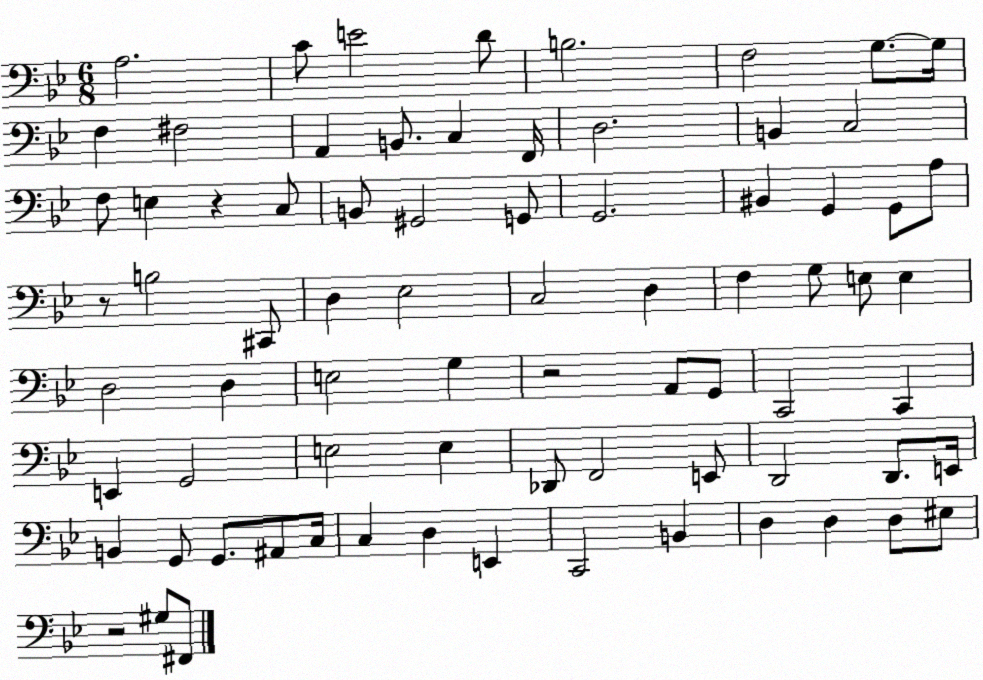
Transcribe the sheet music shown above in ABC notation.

X:1
T:
M:6/8
L:1/8
K:Bb clef=bass
A,6 | C =E4 D | =B,6 | F,4 G,3/2- G,/2 |
F,2 ^F,4 | A,,2 =B,,3/2 C,2 F,,/2 | D,6 | =B,,2 C,4 |
F, =E,2 z2 C, | =B,, ^G,,4 =G,, | G,,6 | ^B,,2 G,,2 G,, A, |
z =B,4 ^C,, | D,2 E,4 | C,4 D,2 | F,2 G, =E, =E,2 |
D,4 D,2 | =E,4 G,2 | z4 A,, G,, | C,,4 C,,2 |
=E,,2 G,,4 | =E,4 =E,2 | _D,, F,,4 =E,, | D,,4 D,,3/2 =E,,/2 |
=B,,2 G,, G,,3/2 ^A,, C,/2 | C,2 D,2 =E,,2 | C,,4 =B,,2 | D,2 D,2 D, ^E, |
z4 ^G, ^F,, |]